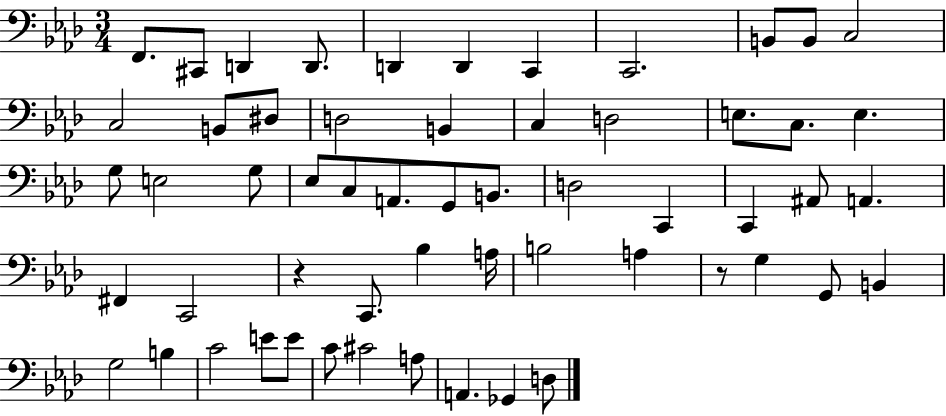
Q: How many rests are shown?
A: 2